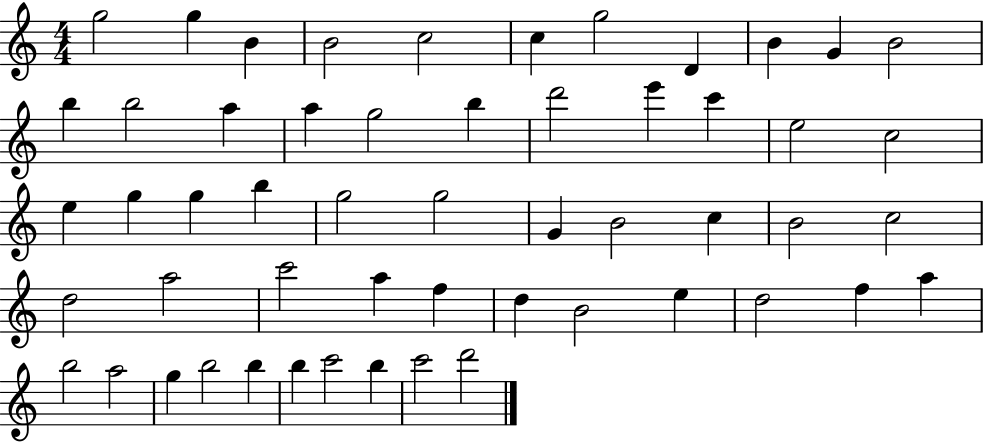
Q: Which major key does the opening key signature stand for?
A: C major